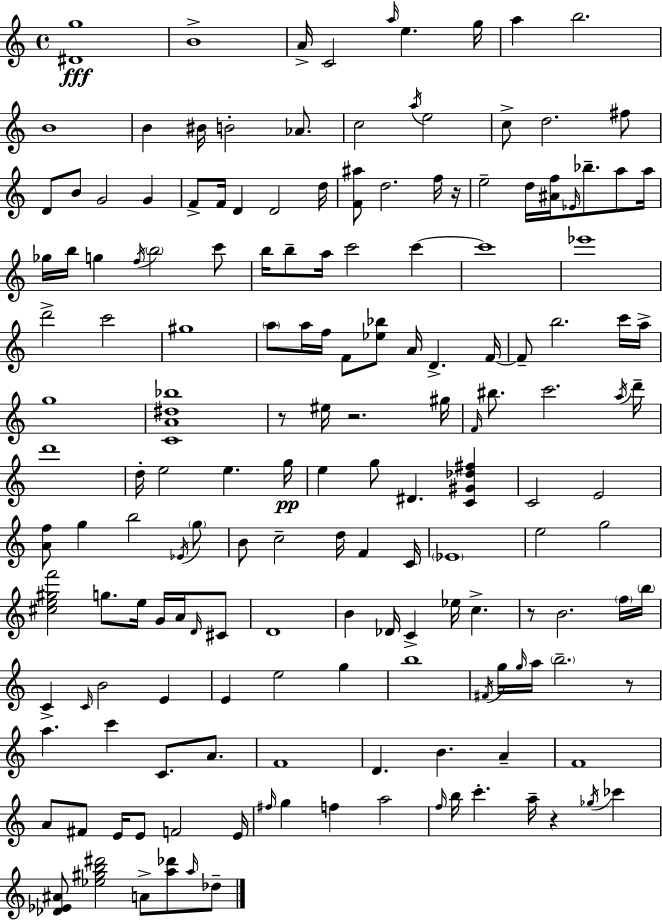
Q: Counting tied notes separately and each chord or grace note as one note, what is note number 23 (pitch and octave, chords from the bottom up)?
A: G4